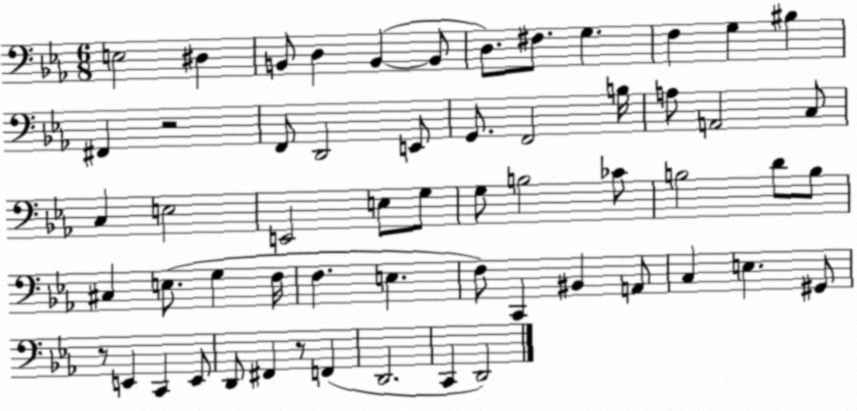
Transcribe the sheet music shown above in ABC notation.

X:1
T:
M:6/8
L:1/8
K:Eb clef=bass
=E,4 ^D,2 | =B,, D,2 (=B,,2- =B,, | D,3/2) ^F,3/2 G,3 | F,2 G,2 ^B,2 |
^F,,2 z4 | F,, D,,4 =E,, | G,,3/2 F,,4 =B,/2 | =A, =A,,4 C, |
C,2 =E,4 | =E,,4 =E, G, | G, =B,4 _C | =B,4 D =B, |
^C,2 (=E,3/2 G,2 F,/2 | F,3 =E,3 | F,) C,,2 ^B,,2 =A,, | C,2 =E,3 ^G,, |
z =E,,2 C,,2 =E,, | D,, ^F,,2 z (=F,,2 | D,,6 | C,,2 D,,4) |]